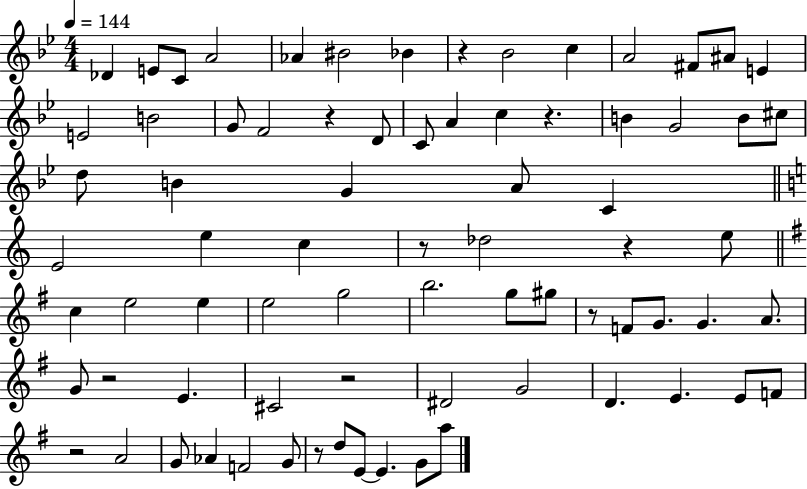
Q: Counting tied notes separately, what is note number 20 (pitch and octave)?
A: A4